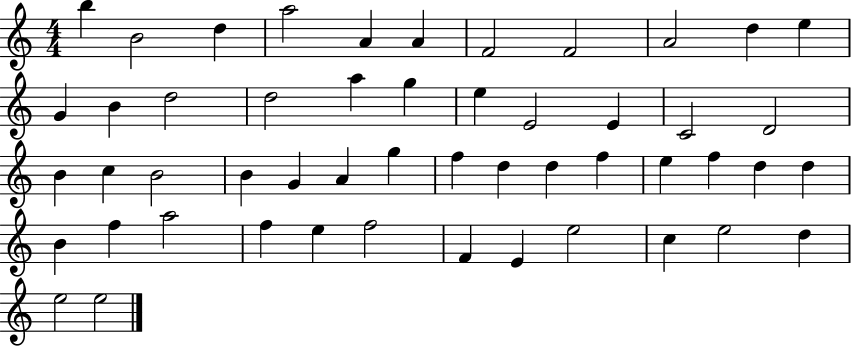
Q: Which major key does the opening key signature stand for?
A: C major